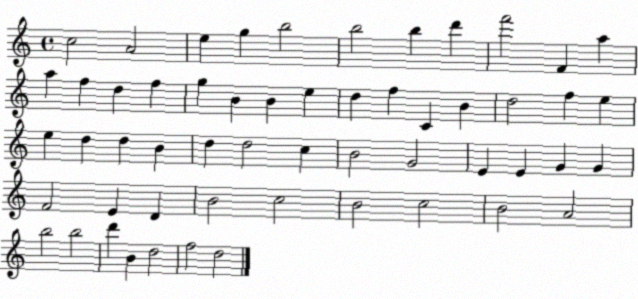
X:1
T:
M:C
L:1/8
K:C
c4 A4 | e2 g2 b4 | b4 b2 d'2 | f'4 F2 a2 |
a2 f2 d2 f2 | g2 B2 B2 e2 | d2 f2 C2 B2 | d4 f2 e2 |
e2 d2 d2 B2 | d2 d4 c2 | B4 G4 | E2 E2 G2 G2 |
F4 E2 D2 | B4 c4 | B4 c4 | B4 A4 |
b4 b4 | d'2 B2 d4 | f4 d4 |]